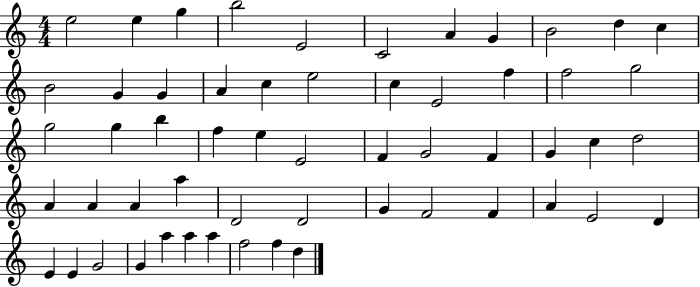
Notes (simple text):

E5/h E5/q G5/q B5/h E4/h C4/h A4/q G4/q B4/h D5/q C5/q B4/h G4/q G4/q A4/q C5/q E5/h C5/q E4/h F5/q F5/h G5/h G5/h G5/q B5/q F5/q E5/q E4/h F4/q G4/h F4/q G4/q C5/q D5/h A4/q A4/q A4/q A5/q D4/h D4/h G4/q F4/h F4/q A4/q E4/h D4/q E4/q E4/q G4/h G4/q A5/q A5/q A5/q F5/h F5/q D5/q